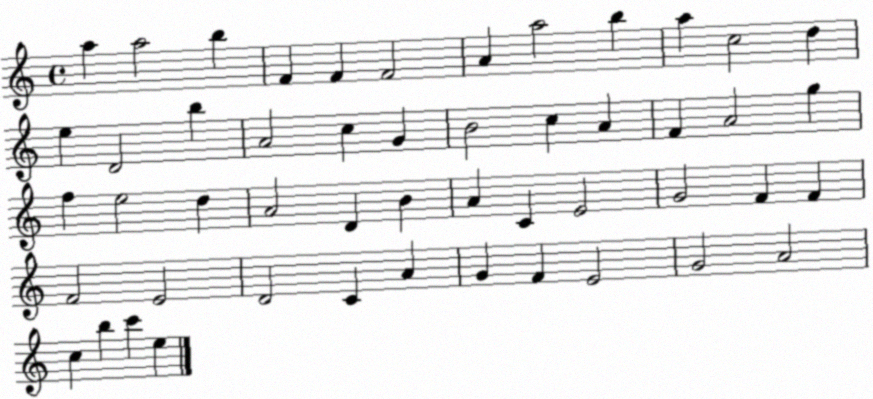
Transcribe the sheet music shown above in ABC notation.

X:1
T:
M:C
L:1/8
K:C
a2 a4 b2 | F2 F2 F4 | A2 a4 b2 | a2 c4 d2 |
e2 D4 b2 | A4 c2 G2 | B4 c2 A2 | F2 A4 g2 |
f2 e4 d2 | A4 D2 B2 | A2 C2 E4 | G4 F2 F2 |
F4 E4 | D4 C2 A2 | G2 F2 E4 | G4 A4 |
c2 b2 c'2 e2 |]